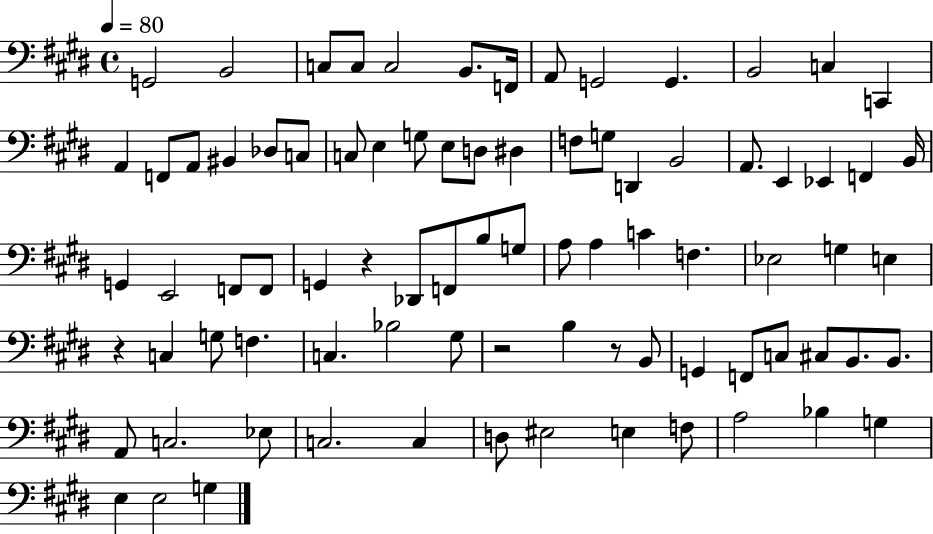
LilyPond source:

{
  \clef bass
  \time 4/4
  \defaultTimeSignature
  \key e \major
  \tempo 4 = 80
  g,2 b,2 | c8 c8 c2 b,8. f,16 | a,8 g,2 g,4. | b,2 c4 c,4 | \break a,4 f,8 a,8 bis,4 des8 c8 | c8 e4 g8 e8 d8 dis4 | f8 g8 d,4 b,2 | a,8. e,4 ees,4 f,4 b,16 | \break g,4 e,2 f,8 f,8 | g,4 r4 des,8 f,8 b8 g8 | a8 a4 c'4 f4. | ees2 g4 e4 | \break r4 c4 g8 f4. | c4. bes2 gis8 | r2 b4 r8 b,8 | g,4 f,8 c8 cis8 b,8. b,8. | \break a,8 c2. ees8 | c2. c4 | d8 eis2 e4 f8 | a2 bes4 g4 | \break e4 e2 g4 | \bar "|."
}